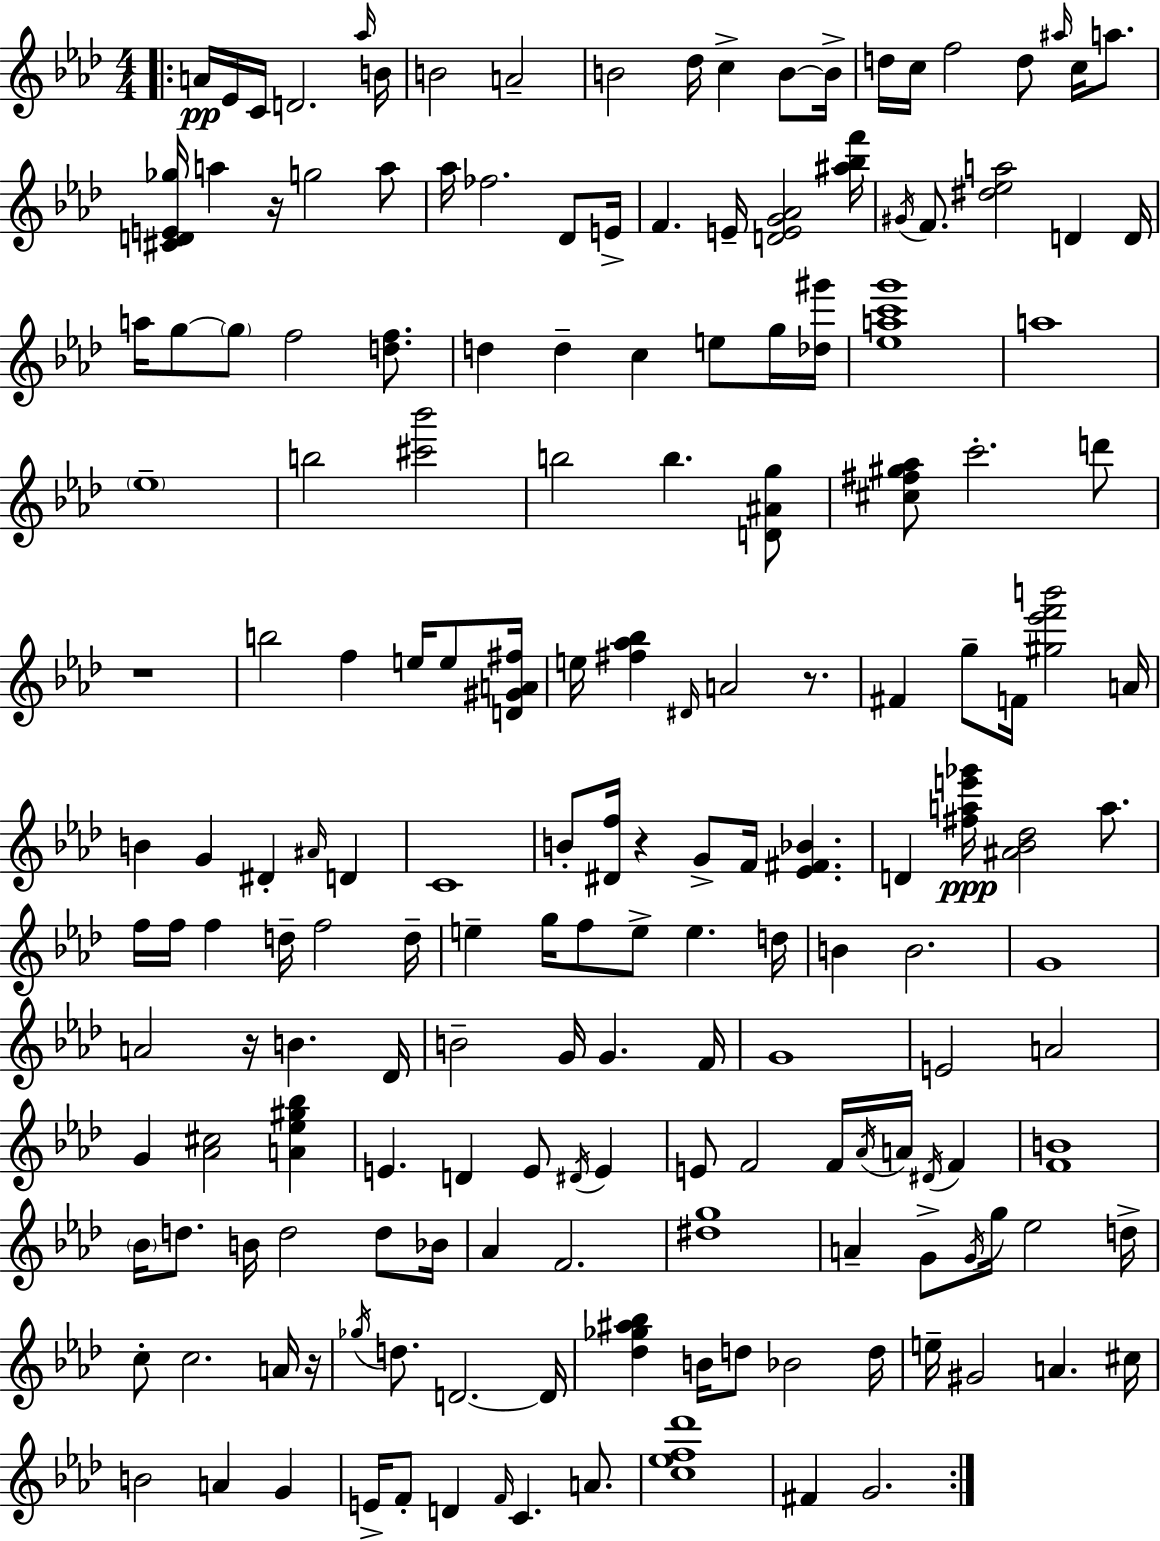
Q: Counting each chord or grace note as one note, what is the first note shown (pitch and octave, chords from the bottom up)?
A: A4